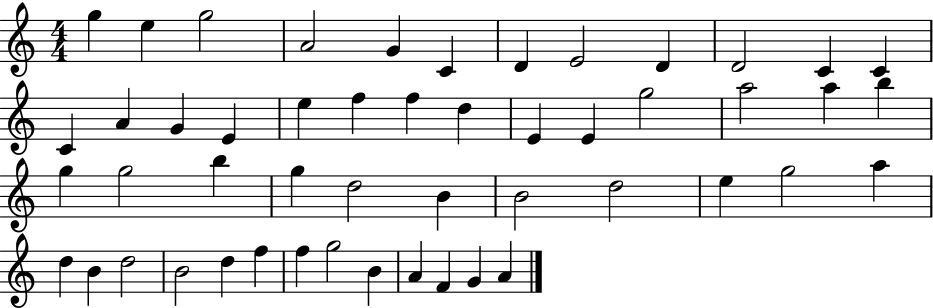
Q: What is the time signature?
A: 4/4